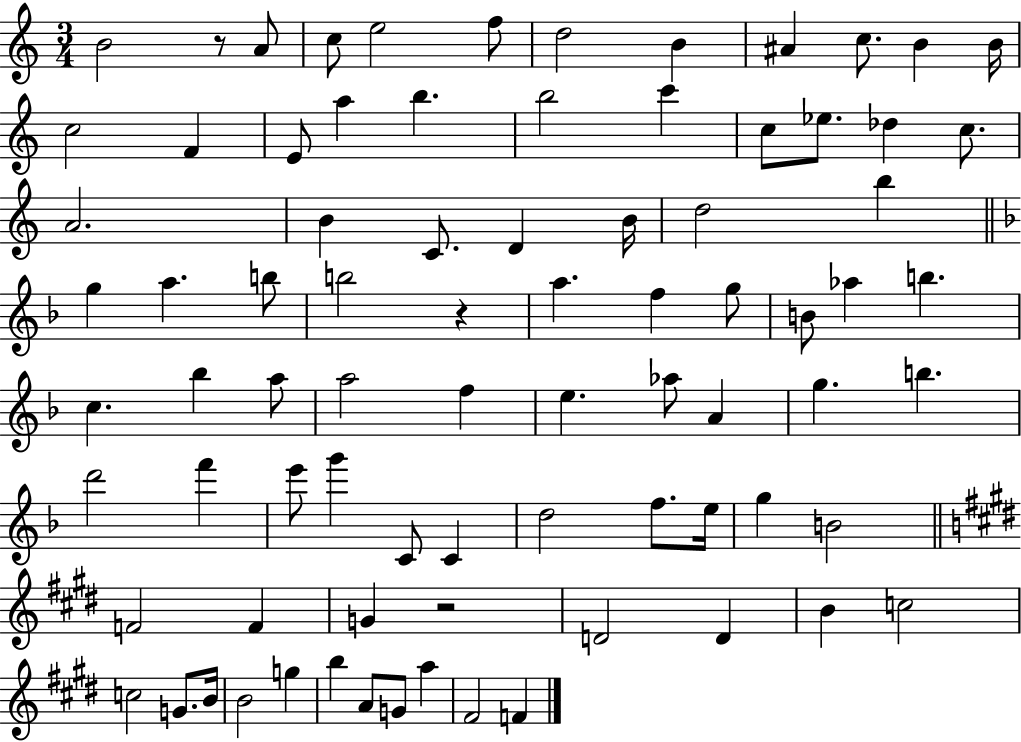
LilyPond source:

{
  \clef treble
  \numericTimeSignature
  \time 3/4
  \key c \major
  b'2 r8 a'8 | c''8 e''2 f''8 | d''2 b'4 | ais'4 c''8. b'4 b'16 | \break c''2 f'4 | e'8 a''4 b''4. | b''2 c'''4 | c''8 ees''8. des''4 c''8. | \break a'2. | b'4 c'8. d'4 b'16 | d''2 b''4 | \bar "||" \break \key f \major g''4 a''4. b''8 | b''2 r4 | a''4. f''4 g''8 | b'8 aes''4 b''4. | \break c''4. bes''4 a''8 | a''2 f''4 | e''4. aes''8 a'4 | g''4. b''4. | \break d'''2 f'''4 | e'''8 g'''4 c'8 c'4 | d''2 f''8. e''16 | g''4 b'2 | \break \bar "||" \break \key e \major f'2 f'4 | g'4 r2 | d'2 d'4 | b'4 c''2 | \break c''2 g'8. b'16 | b'2 g''4 | b''4 a'8 g'8 a''4 | fis'2 f'4 | \break \bar "|."
}